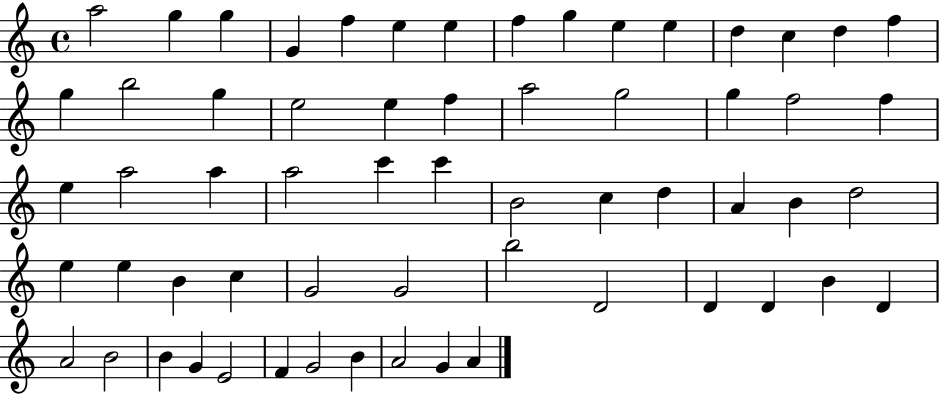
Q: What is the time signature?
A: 4/4